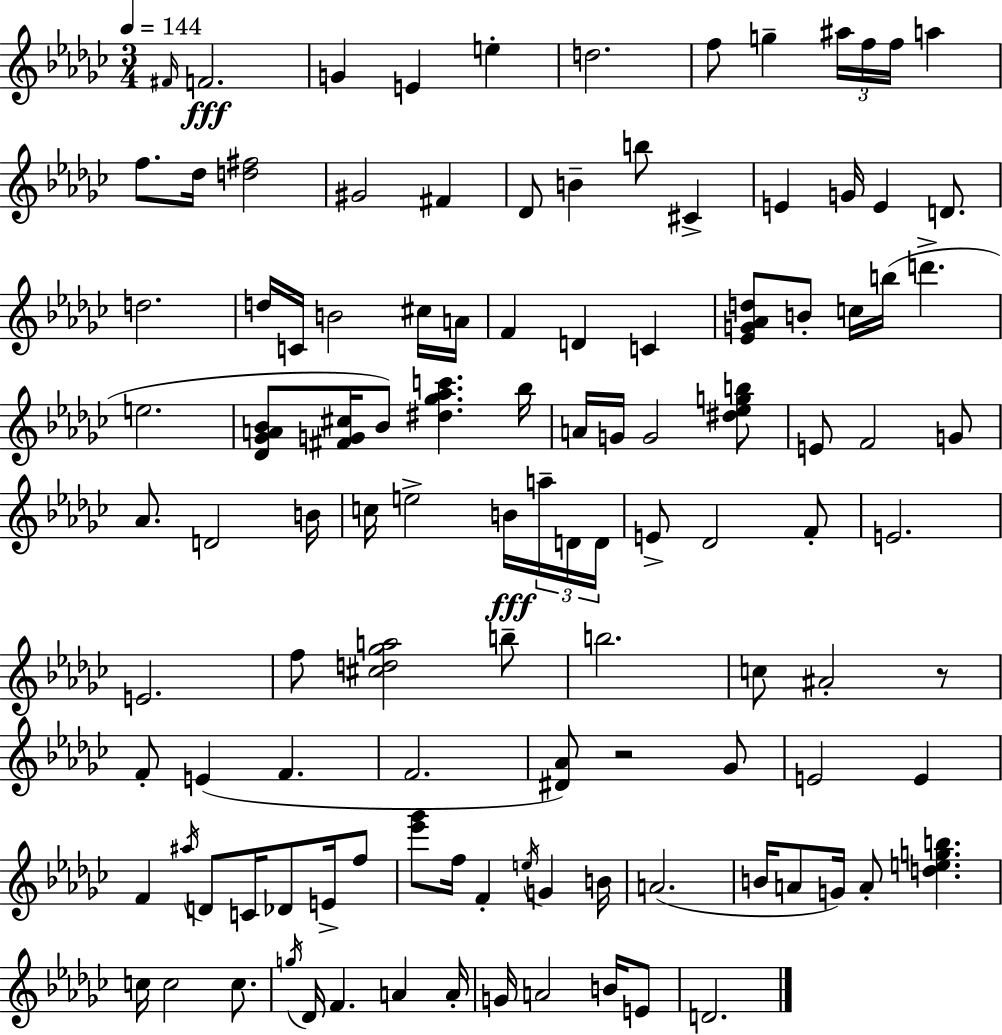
{F#4/s} F4/h. G4/q E4/q E5/q D5/h. F5/e G5/q 3(A#5/s F5/s F5/s) A5/q F5/e. Db5/s [D5,F#5]/h G#4/h F#4/q Db4/e B4/q B5/e C#4/q E4/q G4/s E4/q D4/e. D5/h. D5/s C4/s B4/h C#5/s A4/s F4/q D4/q C4/q [Eb4,G4,Ab4,D5]/e B4/e C5/s B5/s D6/q. E5/h. [Db4,Gb4,A4,Bb4]/e [F#4,G4,C#5]/s Bb4/e [D#5,Gb5,Ab5,C6]/q. Bb5/s A4/s G4/s G4/h [D#5,Eb5,G5,B5]/e E4/e F4/h G4/e Ab4/e. D4/h B4/s C5/s E5/h B4/s 3(A5/s D4/s D4/s) E4/e Db4/h F4/e E4/h. E4/h. F5/e [C#5,D5,Gb5,A5]/h B5/e B5/h. C5/e A#4/h R/e F4/e E4/q F4/q. F4/h. [D#4,Ab4]/e R/h Gb4/e E4/h E4/q F4/q {A#5/s} D4/e C4/s Db4/e E4/s F5/e [Eb6,Gb6]/e F5/s F4/q {E5/s} G4/q B4/s A4/h. B4/s A4/e G4/s A4/e [D5,E5,G5,B5]/q. C5/s C5/h C5/e. {G5/s} Db4/s F4/q. A4/q A4/s G4/s A4/h B4/s E4/e D4/h.